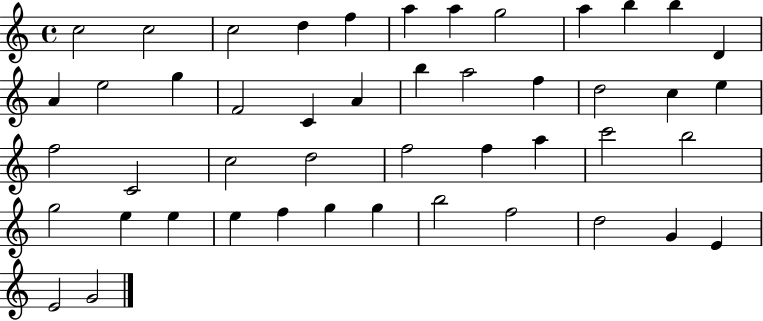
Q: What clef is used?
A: treble